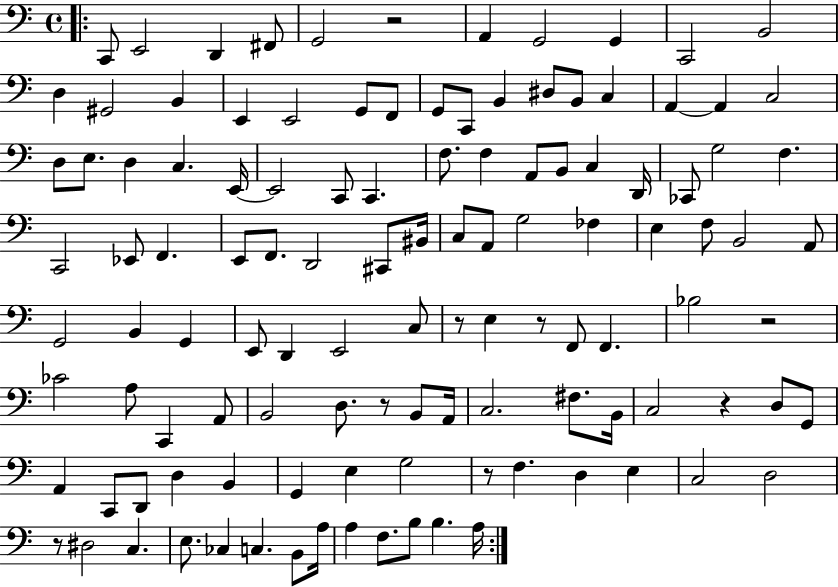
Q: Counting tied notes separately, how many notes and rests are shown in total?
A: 117